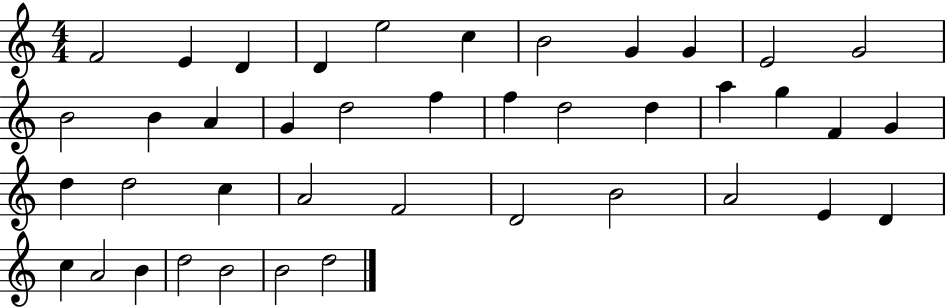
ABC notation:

X:1
T:
M:4/4
L:1/8
K:C
F4 E2 D2 | D2 e4 c2 | B4 G2 G2 | E4 G4 |
B4 B2 A2 | G2 d4 f2 | f2 d4 d2 | a2 g2 F2 G2 |
d2 d4 c2 | A4 F4 | D4 B4 | A4 E2 D2 |
c2 A4 B2 | d4 B4 | B4 d4 |]